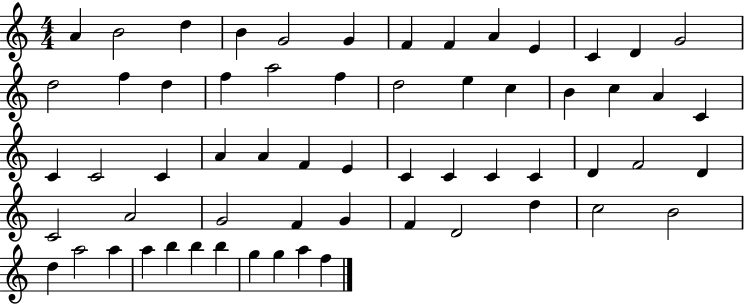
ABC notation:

X:1
T:
M:4/4
L:1/8
K:C
A2 B4 d2 | B2 G4 G2 | F2 F2 A2 E2 | C2 D2 G4 |
d4 f2 d2 | f2 a4 f2 | d4 e2 c2 | B2 c2 A2 C2 |
C2 C4 C2 | A2 A2 F2 E2 | C2 C2 C2 C2 | D2 F4 D2 |
C4 A4 | G4 F2 G2 | F2 D4 d2 | c4 B4 |
d2 a4 a2 | a2 b2 b2 b2 | g2 g2 a2 f2 |]